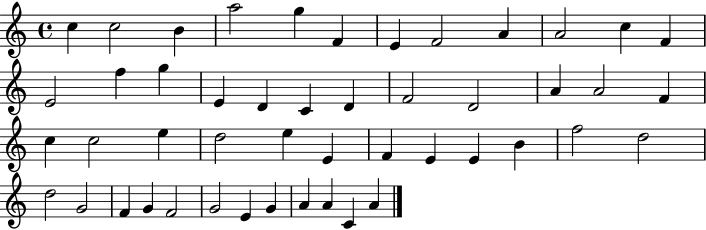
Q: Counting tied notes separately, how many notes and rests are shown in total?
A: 48